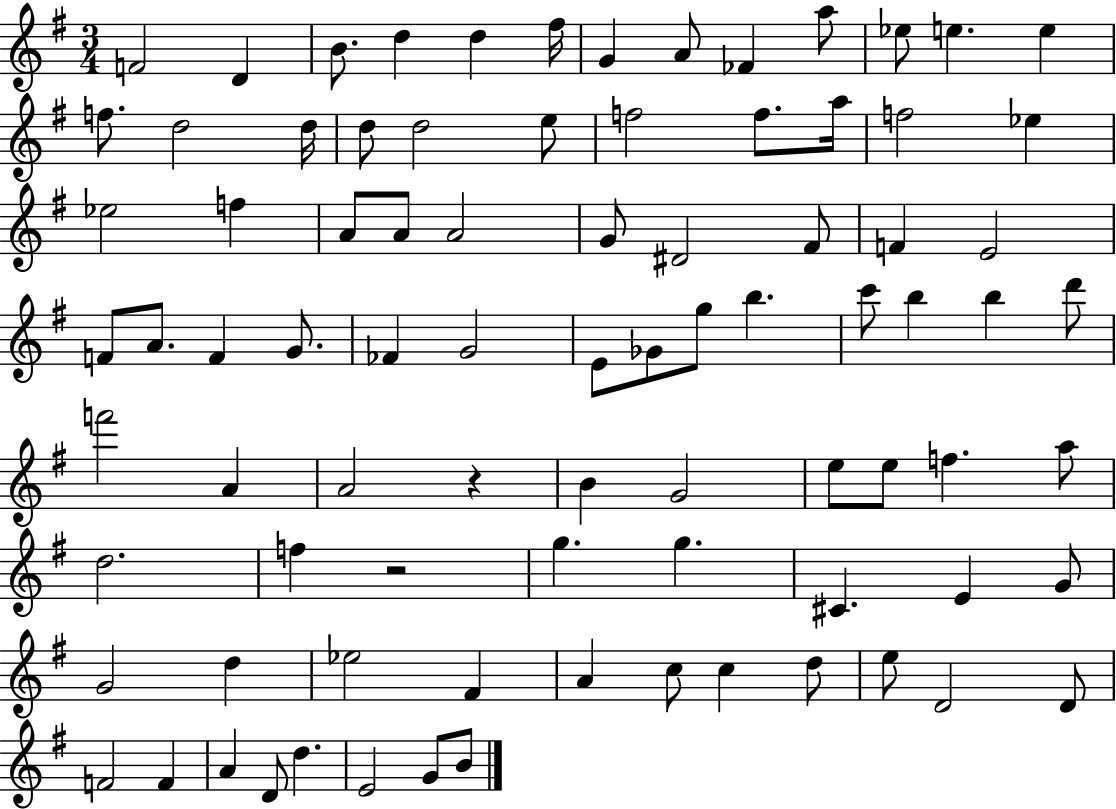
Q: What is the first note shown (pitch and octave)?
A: F4